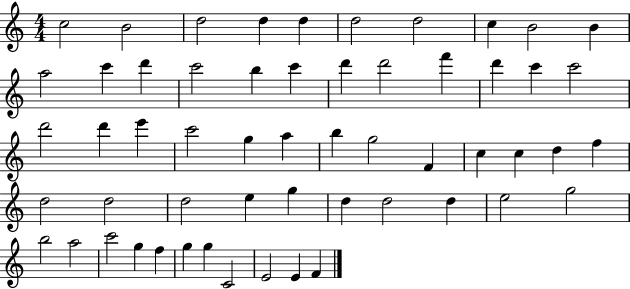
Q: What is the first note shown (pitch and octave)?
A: C5